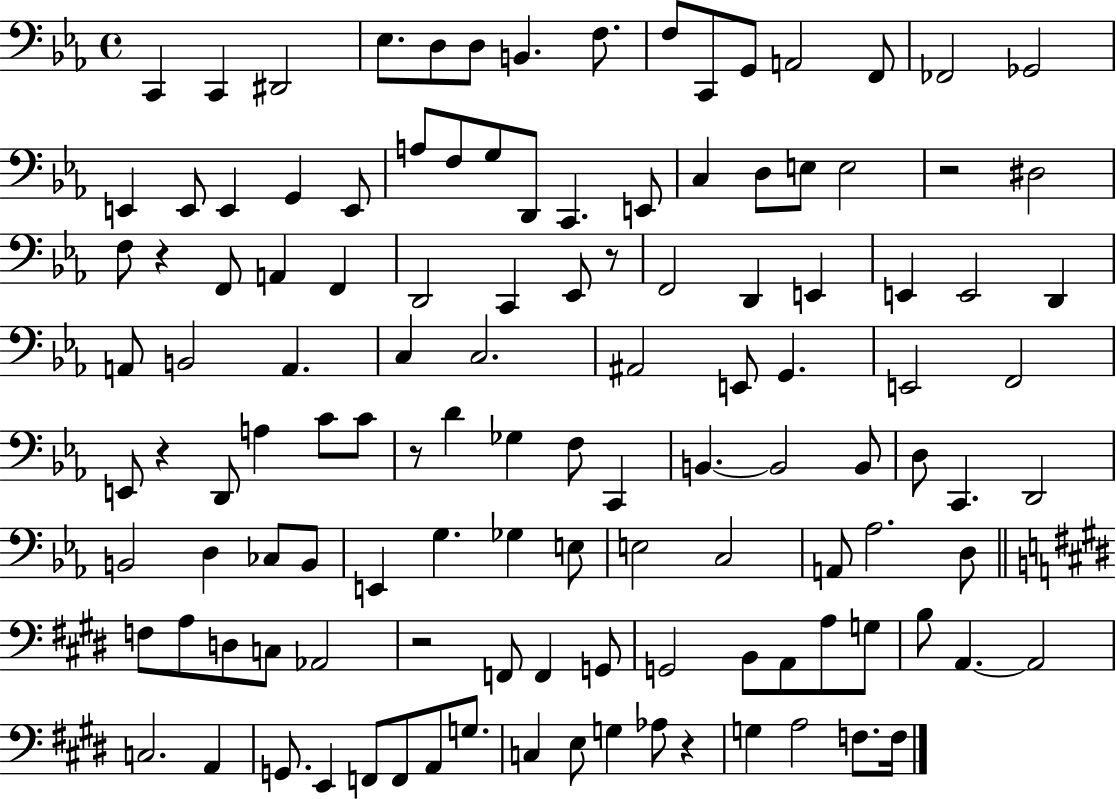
{
  \clef bass
  \time 4/4
  \defaultTimeSignature
  \key ees \major
  c,4 c,4 dis,2 | ees8. d8 d8 b,4. f8. | f8 c,8 g,8 a,2 f,8 | fes,2 ges,2 | \break e,4 e,8 e,4 g,4 e,8 | a8 f8 g8 d,8 c,4. e,8 | c4 d8 e8 e2 | r2 dis2 | \break f8 r4 f,8 a,4 f,4 | d,2 c,4 ees,8 r8 | f,2 d,4 e,4 | e,4 e,2 d,4 | \break a,8 b,2 a,4. | c4 c2. | ais,2 e,8 g,4. | e,2 f,2 | \break e,8 r4 d,8 a4 c'8 c'8 | r8 d'4 ges4 f8 c,4 | b,4.~ b,2 b,8 | d8 c,4. d,2 | \break b,2 d4 ces8 b,8 | e,4 g4. ges4 e8 | e2 c2 | a,8 aes2. d8 | \break \bar "||" \break \key e \major f8 a8 d8 c8 aes,2 | r2 f,8 f,4 g,8 | g,2 b,8 a,8 a8 g8 | b8 a,4.~ a,2 | \break c2. a,4 | g,8. e,4 f,8 f,8 a,8 g8. | c4 e8 g4 aes8 r4 | g4 a2 f8. f16 | \break \bar "|."
}